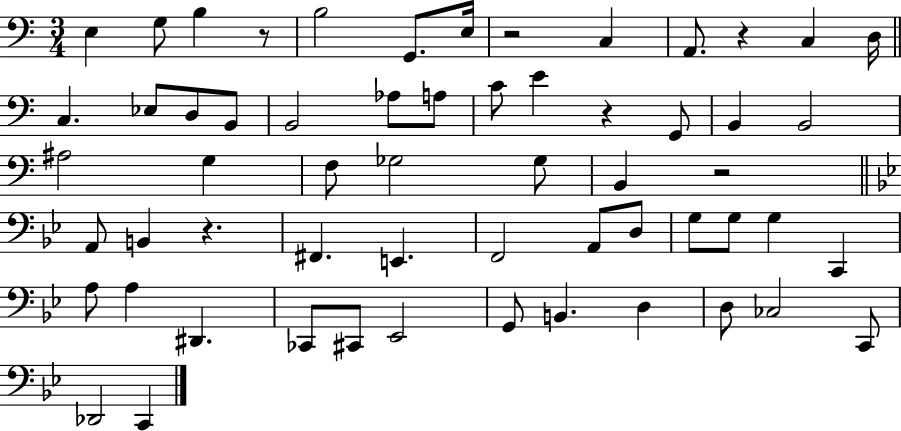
X:1
T:
M:3/4
L:1/8
K:C clef=bass
E,2 G, B,2 z | B,4 G,,3/2 E,/2 | z4 C,2 | A,,3/2 z2 C,2 D,/2 ||
K:C clef=bass
C,3 _E, D, B,, | B,,4 _A, =A, | C E2 z2 G,, | B,,2 B,,4 |
^A,4 G,2 | F, _G,4 _G, | B,,2 z4 ||
K:Bb clef=bass
A,, =B,,2 z3 | ^F,,3 =E,,3 | F,,4 A,, D, | G, G, G,2 C,,2 |
A, A,2 ^D,,3 | _C,, ^C,, E,,4 | G,, =B,,3 D,2 | D, _C,4 =C,, |
_D,,4 C,,2 |]